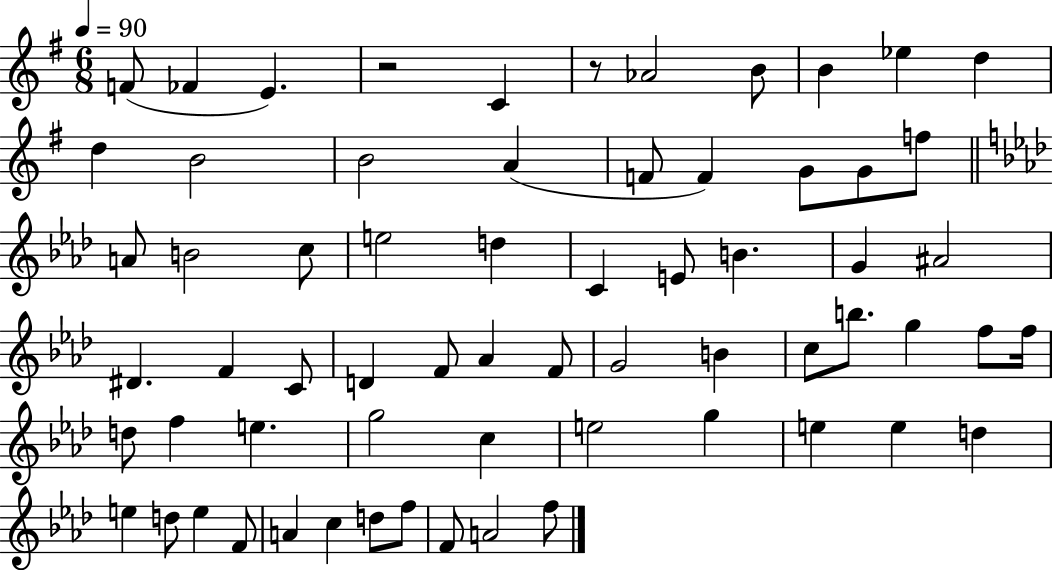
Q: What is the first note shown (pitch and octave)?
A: F4